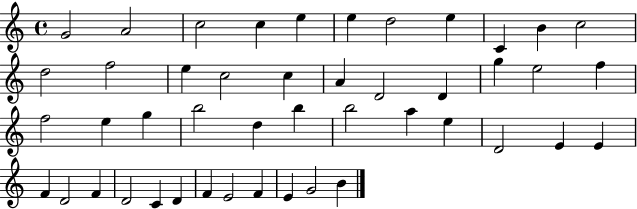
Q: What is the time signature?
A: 4/4